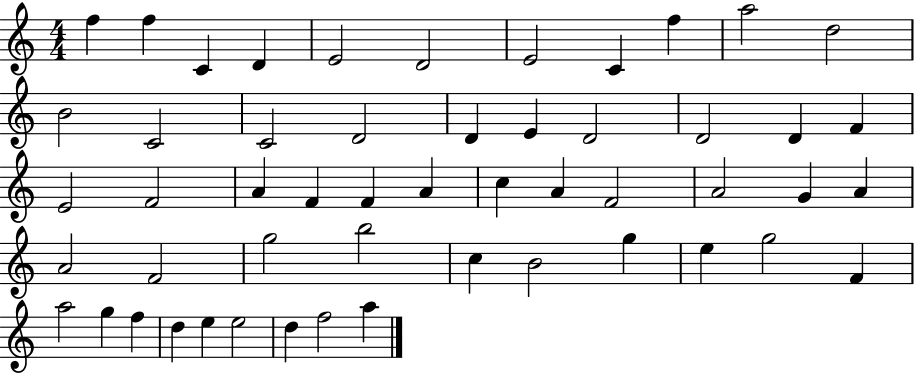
F5/q F5/q C4/q D4/q E4/h D4/h E4/h C4/q F5/q A5/h D5/h B4/h C4/h C4/h D4/h D4/q E4/q D4/h D4/h D4/q F4/q E4/h F4/h A4/q F4/q F4/q A4/q C5/q A4/q F4/h A4/h G4/q A4/q A4/h F4/h G5/h B5/h C5/q B4/h G5/q E5/q G5/h F4/q A5/h G5/q F5/q D5/q E5/q E5/h D5/q F5/h A5/q